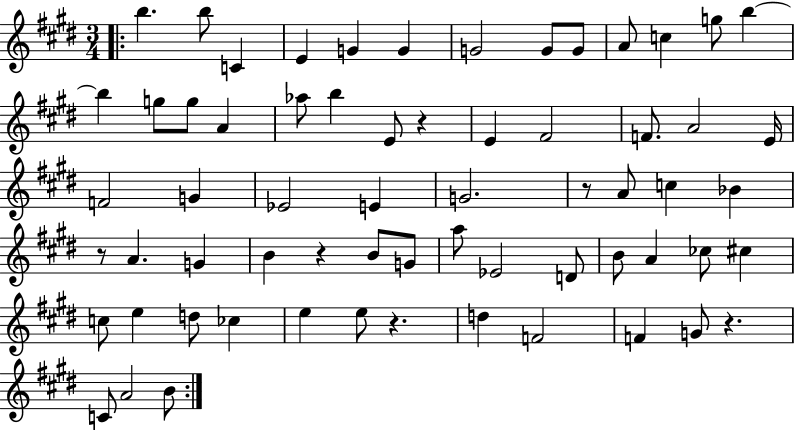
{
  \clef treble
  \numericTimeSignature
  \time 3/4
  \key e \major
  \repeat volta 2 { \bar ".|:" b''4. b''8 c'4 | e'4 g'4 g'4 | g'2 g'8 g'8 | a'8 c''4 g''8 b''4~ | \break b''4 g''8 g''8 a'4 | aes''8 b''4 e'8 r4 | e'4 fis'2 | f'8. a'2 e'16 | \break f'2 g'4 | ees'2 e'4 | g'2. | r8 a'8 c''4 bes'4 | \break r8 a'4. g'4 | b'4 r4 b'8 g'8 | a''8 ees'2 d'8 | b'8 a'4 ces''8 cis''4 | \break c''8 e''4 d''8 ces''4 | e''4 e''8 r4. | d''4 f'2 | f'4 g'8 r4. | \break c'8 a'2 b'8 | }
}